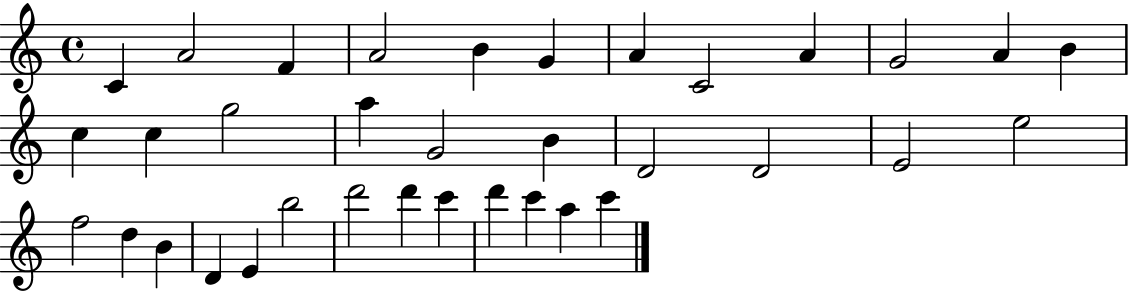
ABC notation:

X:1
T:
M:C
L:1/8
K:C
C2 A4 F2 | A4 B2 G2 | A2 C4 A2 | G4 A2 B2 |
c2 c2 g4 | a2 G4 B2 | D4 D4 | E4 e4 |
f4 d2 B2 | D2 E2 b4 | d'4 d'2 c'2 | d'2 c'2 a2 c'2 |]